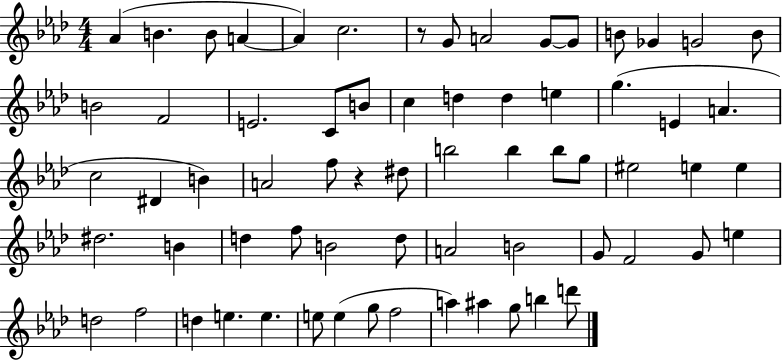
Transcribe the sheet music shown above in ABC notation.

X:1
T:
M:4/4
L:1/8
K:Ab
(A2 =B3 =B =A2- | =A2) c6 | z G =A4 G- G | =B _G2 =G4 =B |
=B4 F4 | =E6 C =B | c2 =d2 =d2 =e2 | (g3 =E2 =A3 |
c4 ^D2 =B2) | =A4 f z2 ^d | =b4 =b2 =b g | ^e4 =e2 =e2 |
^d6 =B2 | =d2 f =B4 =d | =A4 =B4 | G F4 G =e2 |
=d4 f4 | =d2 =e3 =e3 | =e (=e2 g f4 | =a2) ^a2 g =b2 =d' |]